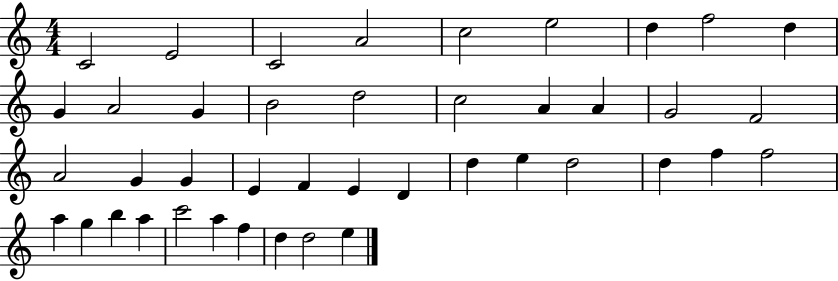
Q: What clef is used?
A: treble